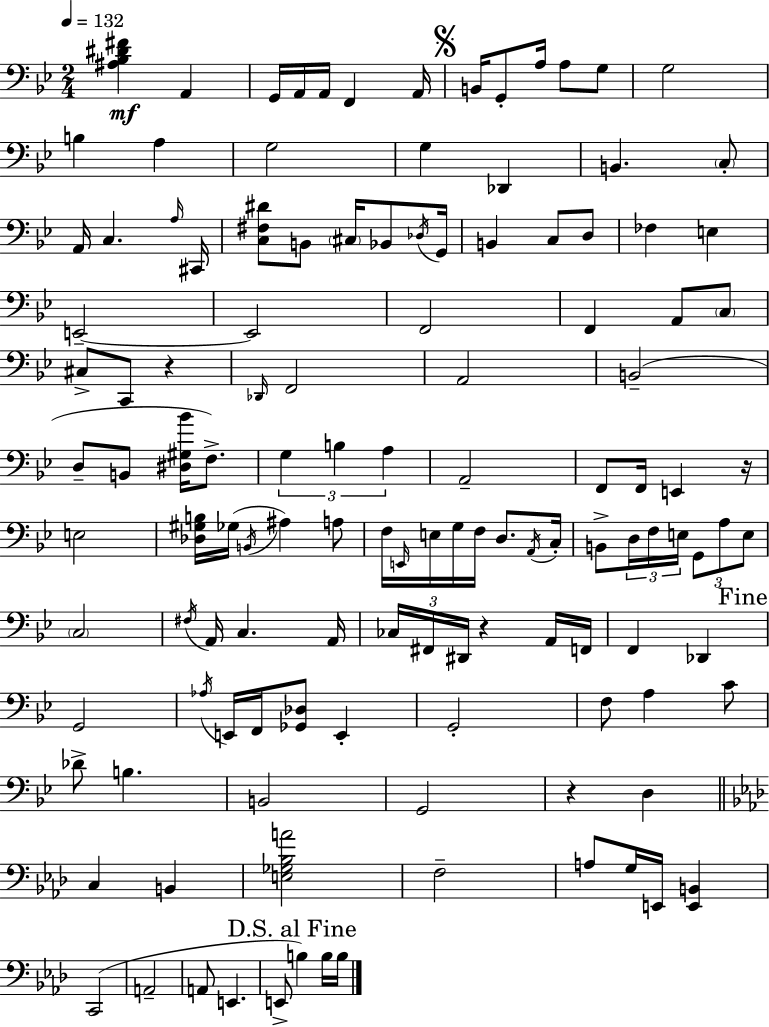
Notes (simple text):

[A#3,Bb3,D#4,F#4]/q A2/q G2/s A2/s A2/s F2/q A2/s B2/s G2/e A3/s A3/e G3/e G3/h B3/q A3/q G3/h G3/q Db2/q B2/q. C3/e A2/s C3/q. {A3/s} C#2/s [C3,F#3,D#4]/e B2/e C#3/s Bb2/e {Db3/s} G2/s B2/q C3/e D3/e Fb3/q E3/q E2/h E2/h F2/h F2/q A2/e C3/e C#3/e C2/e R/q {Db2/s} F2/h A2/h B2/h D3/e B2/e [D#3,G#3,Bb4]/s F3/e. 3(G3/q B3/q A3/q) A2/h F2/e F2/s E2/q R/s E3/h [Db3,G#3,B3]/s Gb3/s {B2/s} A#3/q A3/e F3/s {E2/s} E3/s G3/s F3/s D3/e. {A2/s} C3/s B2/e 3(D3/s F3/s E3/s) 3(G2/e A3/e E3/e) C3/h {F#3/s} A2/s C3/q. A2/s 3(Cb3/s F#2/s D#2/s) R/q A2/s F2/s F2/q Db2/q G2/h {Ab3/s} E2/s F2/s [Gb2,Db3]/e E2/q G2/h F3/e A3/q C4/e Db4/e B3/q. B2/h G2/h R/q D3/q C3/q B2/q [E3,Gb3,Bb3,A4]/h F3/h A3/e G3/s E2/s [E2,B2]/q C2/h A2/h A2/e E2/q. E2/e B3/q B3/s B3/s